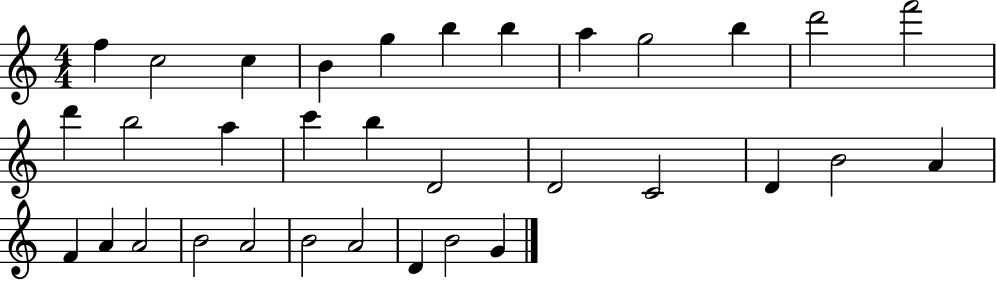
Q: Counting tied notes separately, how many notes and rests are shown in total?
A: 33